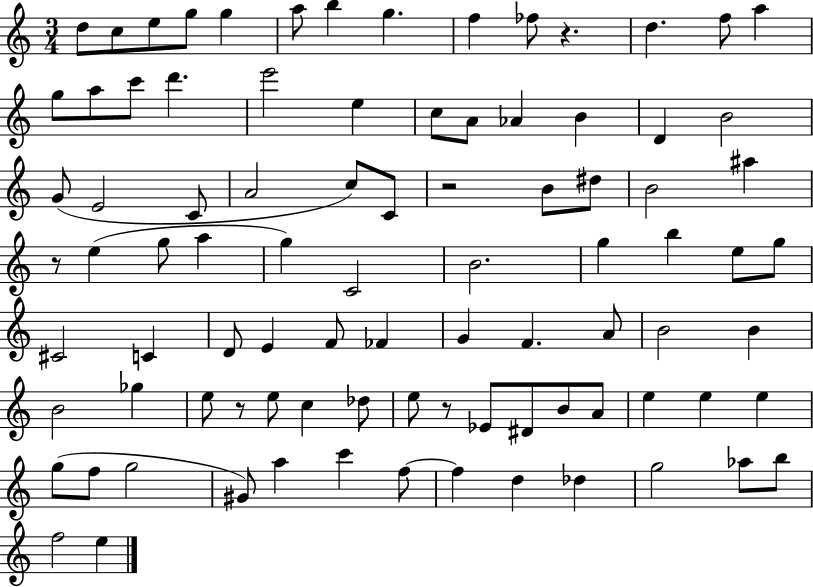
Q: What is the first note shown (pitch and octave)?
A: D5